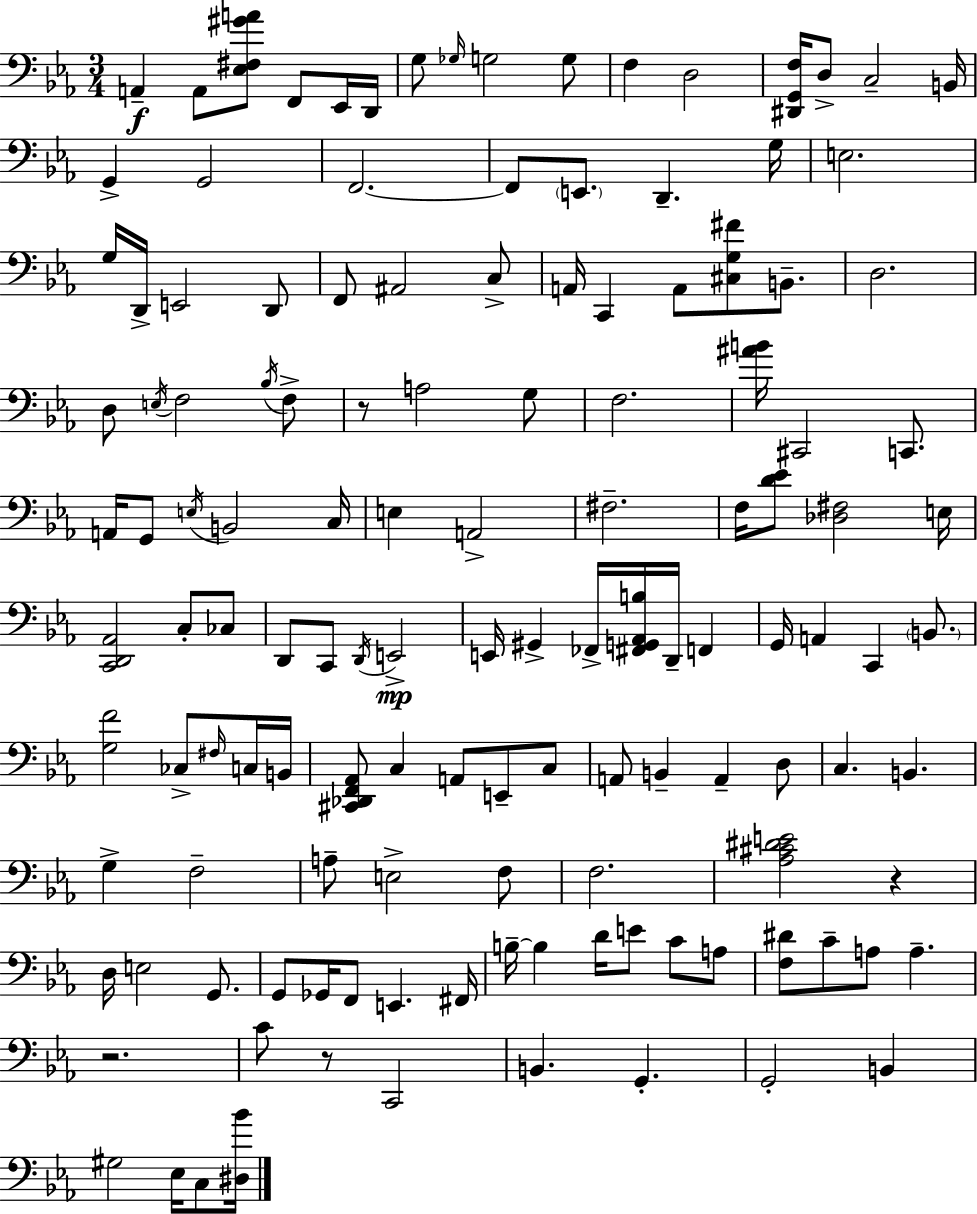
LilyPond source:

{
  \clef bass
  \numericTimeSignature
  \time 3/4
  \key ees \major
  a,4--\f a,8 <ees fis gis' a'>8 f,8 ees,16 d,16 | g8 \grace { ges16 } g2 g8 | f4 d2 | <dis, g, f>16 d8-> c2-- b,16 | \break g,4-> g,2 | f,2.~ | f,8 \parenthesize e,8. d,4.-- g16 | e2. | \break g16 d,16-> e,2 d,8 | f,8 ais,2 c8-> | a,16 c,4 a,8 <cis g fis'>8 b,8.-- | d2. | \break d8 \acciaccatura { e16 } f2 \acciaccatura { bes16 } f8-> | r8 a2 g8 | f2. | <ais' b'>16 cis,2 c,8. | \break a,16 g,8 \acciaccatura { e16 } b,2 c16 | e4 a,2-> | fis2.-- | f16 <d' ees'>8 <des fis>2 e16 | \break <c, d, aes,>2 c8-. ces8 | d,8 c,8 \acciaccatura { d,16 }\mp e,2-> | e,16 gis,4-> fes,16-> <fis, g, aes, b>16 d,16-- f,4 | g,16 a,4 c,4 \parenthesize b,8. | \break <g f'>2 ces8-> \grace { fis16 } c16 b,16 | <cis, des, f, aes,>8 c4 a,8 e,8-- c8 | a,8 b,4-- a,4-- d8 | c4. b,4. | \break g4-> f2-- | a8-- e2-> f8 | f2. | <aes cis' dis' e'>2 r4 | \break d16 e2 g,8. | g,8 ges,16 f,8 e,4. fis,16 | b16--~ b4 d'16 e'8 c'8 a8 | <f dis'>8 c'8-- a8 a4.-- | \break r2. | c'8 r8 c,2 | b,4. g,4.-. | g,2-. b,4 | \break gis2 ees16 c8 <dis bes'>16 | \bar "|."
}